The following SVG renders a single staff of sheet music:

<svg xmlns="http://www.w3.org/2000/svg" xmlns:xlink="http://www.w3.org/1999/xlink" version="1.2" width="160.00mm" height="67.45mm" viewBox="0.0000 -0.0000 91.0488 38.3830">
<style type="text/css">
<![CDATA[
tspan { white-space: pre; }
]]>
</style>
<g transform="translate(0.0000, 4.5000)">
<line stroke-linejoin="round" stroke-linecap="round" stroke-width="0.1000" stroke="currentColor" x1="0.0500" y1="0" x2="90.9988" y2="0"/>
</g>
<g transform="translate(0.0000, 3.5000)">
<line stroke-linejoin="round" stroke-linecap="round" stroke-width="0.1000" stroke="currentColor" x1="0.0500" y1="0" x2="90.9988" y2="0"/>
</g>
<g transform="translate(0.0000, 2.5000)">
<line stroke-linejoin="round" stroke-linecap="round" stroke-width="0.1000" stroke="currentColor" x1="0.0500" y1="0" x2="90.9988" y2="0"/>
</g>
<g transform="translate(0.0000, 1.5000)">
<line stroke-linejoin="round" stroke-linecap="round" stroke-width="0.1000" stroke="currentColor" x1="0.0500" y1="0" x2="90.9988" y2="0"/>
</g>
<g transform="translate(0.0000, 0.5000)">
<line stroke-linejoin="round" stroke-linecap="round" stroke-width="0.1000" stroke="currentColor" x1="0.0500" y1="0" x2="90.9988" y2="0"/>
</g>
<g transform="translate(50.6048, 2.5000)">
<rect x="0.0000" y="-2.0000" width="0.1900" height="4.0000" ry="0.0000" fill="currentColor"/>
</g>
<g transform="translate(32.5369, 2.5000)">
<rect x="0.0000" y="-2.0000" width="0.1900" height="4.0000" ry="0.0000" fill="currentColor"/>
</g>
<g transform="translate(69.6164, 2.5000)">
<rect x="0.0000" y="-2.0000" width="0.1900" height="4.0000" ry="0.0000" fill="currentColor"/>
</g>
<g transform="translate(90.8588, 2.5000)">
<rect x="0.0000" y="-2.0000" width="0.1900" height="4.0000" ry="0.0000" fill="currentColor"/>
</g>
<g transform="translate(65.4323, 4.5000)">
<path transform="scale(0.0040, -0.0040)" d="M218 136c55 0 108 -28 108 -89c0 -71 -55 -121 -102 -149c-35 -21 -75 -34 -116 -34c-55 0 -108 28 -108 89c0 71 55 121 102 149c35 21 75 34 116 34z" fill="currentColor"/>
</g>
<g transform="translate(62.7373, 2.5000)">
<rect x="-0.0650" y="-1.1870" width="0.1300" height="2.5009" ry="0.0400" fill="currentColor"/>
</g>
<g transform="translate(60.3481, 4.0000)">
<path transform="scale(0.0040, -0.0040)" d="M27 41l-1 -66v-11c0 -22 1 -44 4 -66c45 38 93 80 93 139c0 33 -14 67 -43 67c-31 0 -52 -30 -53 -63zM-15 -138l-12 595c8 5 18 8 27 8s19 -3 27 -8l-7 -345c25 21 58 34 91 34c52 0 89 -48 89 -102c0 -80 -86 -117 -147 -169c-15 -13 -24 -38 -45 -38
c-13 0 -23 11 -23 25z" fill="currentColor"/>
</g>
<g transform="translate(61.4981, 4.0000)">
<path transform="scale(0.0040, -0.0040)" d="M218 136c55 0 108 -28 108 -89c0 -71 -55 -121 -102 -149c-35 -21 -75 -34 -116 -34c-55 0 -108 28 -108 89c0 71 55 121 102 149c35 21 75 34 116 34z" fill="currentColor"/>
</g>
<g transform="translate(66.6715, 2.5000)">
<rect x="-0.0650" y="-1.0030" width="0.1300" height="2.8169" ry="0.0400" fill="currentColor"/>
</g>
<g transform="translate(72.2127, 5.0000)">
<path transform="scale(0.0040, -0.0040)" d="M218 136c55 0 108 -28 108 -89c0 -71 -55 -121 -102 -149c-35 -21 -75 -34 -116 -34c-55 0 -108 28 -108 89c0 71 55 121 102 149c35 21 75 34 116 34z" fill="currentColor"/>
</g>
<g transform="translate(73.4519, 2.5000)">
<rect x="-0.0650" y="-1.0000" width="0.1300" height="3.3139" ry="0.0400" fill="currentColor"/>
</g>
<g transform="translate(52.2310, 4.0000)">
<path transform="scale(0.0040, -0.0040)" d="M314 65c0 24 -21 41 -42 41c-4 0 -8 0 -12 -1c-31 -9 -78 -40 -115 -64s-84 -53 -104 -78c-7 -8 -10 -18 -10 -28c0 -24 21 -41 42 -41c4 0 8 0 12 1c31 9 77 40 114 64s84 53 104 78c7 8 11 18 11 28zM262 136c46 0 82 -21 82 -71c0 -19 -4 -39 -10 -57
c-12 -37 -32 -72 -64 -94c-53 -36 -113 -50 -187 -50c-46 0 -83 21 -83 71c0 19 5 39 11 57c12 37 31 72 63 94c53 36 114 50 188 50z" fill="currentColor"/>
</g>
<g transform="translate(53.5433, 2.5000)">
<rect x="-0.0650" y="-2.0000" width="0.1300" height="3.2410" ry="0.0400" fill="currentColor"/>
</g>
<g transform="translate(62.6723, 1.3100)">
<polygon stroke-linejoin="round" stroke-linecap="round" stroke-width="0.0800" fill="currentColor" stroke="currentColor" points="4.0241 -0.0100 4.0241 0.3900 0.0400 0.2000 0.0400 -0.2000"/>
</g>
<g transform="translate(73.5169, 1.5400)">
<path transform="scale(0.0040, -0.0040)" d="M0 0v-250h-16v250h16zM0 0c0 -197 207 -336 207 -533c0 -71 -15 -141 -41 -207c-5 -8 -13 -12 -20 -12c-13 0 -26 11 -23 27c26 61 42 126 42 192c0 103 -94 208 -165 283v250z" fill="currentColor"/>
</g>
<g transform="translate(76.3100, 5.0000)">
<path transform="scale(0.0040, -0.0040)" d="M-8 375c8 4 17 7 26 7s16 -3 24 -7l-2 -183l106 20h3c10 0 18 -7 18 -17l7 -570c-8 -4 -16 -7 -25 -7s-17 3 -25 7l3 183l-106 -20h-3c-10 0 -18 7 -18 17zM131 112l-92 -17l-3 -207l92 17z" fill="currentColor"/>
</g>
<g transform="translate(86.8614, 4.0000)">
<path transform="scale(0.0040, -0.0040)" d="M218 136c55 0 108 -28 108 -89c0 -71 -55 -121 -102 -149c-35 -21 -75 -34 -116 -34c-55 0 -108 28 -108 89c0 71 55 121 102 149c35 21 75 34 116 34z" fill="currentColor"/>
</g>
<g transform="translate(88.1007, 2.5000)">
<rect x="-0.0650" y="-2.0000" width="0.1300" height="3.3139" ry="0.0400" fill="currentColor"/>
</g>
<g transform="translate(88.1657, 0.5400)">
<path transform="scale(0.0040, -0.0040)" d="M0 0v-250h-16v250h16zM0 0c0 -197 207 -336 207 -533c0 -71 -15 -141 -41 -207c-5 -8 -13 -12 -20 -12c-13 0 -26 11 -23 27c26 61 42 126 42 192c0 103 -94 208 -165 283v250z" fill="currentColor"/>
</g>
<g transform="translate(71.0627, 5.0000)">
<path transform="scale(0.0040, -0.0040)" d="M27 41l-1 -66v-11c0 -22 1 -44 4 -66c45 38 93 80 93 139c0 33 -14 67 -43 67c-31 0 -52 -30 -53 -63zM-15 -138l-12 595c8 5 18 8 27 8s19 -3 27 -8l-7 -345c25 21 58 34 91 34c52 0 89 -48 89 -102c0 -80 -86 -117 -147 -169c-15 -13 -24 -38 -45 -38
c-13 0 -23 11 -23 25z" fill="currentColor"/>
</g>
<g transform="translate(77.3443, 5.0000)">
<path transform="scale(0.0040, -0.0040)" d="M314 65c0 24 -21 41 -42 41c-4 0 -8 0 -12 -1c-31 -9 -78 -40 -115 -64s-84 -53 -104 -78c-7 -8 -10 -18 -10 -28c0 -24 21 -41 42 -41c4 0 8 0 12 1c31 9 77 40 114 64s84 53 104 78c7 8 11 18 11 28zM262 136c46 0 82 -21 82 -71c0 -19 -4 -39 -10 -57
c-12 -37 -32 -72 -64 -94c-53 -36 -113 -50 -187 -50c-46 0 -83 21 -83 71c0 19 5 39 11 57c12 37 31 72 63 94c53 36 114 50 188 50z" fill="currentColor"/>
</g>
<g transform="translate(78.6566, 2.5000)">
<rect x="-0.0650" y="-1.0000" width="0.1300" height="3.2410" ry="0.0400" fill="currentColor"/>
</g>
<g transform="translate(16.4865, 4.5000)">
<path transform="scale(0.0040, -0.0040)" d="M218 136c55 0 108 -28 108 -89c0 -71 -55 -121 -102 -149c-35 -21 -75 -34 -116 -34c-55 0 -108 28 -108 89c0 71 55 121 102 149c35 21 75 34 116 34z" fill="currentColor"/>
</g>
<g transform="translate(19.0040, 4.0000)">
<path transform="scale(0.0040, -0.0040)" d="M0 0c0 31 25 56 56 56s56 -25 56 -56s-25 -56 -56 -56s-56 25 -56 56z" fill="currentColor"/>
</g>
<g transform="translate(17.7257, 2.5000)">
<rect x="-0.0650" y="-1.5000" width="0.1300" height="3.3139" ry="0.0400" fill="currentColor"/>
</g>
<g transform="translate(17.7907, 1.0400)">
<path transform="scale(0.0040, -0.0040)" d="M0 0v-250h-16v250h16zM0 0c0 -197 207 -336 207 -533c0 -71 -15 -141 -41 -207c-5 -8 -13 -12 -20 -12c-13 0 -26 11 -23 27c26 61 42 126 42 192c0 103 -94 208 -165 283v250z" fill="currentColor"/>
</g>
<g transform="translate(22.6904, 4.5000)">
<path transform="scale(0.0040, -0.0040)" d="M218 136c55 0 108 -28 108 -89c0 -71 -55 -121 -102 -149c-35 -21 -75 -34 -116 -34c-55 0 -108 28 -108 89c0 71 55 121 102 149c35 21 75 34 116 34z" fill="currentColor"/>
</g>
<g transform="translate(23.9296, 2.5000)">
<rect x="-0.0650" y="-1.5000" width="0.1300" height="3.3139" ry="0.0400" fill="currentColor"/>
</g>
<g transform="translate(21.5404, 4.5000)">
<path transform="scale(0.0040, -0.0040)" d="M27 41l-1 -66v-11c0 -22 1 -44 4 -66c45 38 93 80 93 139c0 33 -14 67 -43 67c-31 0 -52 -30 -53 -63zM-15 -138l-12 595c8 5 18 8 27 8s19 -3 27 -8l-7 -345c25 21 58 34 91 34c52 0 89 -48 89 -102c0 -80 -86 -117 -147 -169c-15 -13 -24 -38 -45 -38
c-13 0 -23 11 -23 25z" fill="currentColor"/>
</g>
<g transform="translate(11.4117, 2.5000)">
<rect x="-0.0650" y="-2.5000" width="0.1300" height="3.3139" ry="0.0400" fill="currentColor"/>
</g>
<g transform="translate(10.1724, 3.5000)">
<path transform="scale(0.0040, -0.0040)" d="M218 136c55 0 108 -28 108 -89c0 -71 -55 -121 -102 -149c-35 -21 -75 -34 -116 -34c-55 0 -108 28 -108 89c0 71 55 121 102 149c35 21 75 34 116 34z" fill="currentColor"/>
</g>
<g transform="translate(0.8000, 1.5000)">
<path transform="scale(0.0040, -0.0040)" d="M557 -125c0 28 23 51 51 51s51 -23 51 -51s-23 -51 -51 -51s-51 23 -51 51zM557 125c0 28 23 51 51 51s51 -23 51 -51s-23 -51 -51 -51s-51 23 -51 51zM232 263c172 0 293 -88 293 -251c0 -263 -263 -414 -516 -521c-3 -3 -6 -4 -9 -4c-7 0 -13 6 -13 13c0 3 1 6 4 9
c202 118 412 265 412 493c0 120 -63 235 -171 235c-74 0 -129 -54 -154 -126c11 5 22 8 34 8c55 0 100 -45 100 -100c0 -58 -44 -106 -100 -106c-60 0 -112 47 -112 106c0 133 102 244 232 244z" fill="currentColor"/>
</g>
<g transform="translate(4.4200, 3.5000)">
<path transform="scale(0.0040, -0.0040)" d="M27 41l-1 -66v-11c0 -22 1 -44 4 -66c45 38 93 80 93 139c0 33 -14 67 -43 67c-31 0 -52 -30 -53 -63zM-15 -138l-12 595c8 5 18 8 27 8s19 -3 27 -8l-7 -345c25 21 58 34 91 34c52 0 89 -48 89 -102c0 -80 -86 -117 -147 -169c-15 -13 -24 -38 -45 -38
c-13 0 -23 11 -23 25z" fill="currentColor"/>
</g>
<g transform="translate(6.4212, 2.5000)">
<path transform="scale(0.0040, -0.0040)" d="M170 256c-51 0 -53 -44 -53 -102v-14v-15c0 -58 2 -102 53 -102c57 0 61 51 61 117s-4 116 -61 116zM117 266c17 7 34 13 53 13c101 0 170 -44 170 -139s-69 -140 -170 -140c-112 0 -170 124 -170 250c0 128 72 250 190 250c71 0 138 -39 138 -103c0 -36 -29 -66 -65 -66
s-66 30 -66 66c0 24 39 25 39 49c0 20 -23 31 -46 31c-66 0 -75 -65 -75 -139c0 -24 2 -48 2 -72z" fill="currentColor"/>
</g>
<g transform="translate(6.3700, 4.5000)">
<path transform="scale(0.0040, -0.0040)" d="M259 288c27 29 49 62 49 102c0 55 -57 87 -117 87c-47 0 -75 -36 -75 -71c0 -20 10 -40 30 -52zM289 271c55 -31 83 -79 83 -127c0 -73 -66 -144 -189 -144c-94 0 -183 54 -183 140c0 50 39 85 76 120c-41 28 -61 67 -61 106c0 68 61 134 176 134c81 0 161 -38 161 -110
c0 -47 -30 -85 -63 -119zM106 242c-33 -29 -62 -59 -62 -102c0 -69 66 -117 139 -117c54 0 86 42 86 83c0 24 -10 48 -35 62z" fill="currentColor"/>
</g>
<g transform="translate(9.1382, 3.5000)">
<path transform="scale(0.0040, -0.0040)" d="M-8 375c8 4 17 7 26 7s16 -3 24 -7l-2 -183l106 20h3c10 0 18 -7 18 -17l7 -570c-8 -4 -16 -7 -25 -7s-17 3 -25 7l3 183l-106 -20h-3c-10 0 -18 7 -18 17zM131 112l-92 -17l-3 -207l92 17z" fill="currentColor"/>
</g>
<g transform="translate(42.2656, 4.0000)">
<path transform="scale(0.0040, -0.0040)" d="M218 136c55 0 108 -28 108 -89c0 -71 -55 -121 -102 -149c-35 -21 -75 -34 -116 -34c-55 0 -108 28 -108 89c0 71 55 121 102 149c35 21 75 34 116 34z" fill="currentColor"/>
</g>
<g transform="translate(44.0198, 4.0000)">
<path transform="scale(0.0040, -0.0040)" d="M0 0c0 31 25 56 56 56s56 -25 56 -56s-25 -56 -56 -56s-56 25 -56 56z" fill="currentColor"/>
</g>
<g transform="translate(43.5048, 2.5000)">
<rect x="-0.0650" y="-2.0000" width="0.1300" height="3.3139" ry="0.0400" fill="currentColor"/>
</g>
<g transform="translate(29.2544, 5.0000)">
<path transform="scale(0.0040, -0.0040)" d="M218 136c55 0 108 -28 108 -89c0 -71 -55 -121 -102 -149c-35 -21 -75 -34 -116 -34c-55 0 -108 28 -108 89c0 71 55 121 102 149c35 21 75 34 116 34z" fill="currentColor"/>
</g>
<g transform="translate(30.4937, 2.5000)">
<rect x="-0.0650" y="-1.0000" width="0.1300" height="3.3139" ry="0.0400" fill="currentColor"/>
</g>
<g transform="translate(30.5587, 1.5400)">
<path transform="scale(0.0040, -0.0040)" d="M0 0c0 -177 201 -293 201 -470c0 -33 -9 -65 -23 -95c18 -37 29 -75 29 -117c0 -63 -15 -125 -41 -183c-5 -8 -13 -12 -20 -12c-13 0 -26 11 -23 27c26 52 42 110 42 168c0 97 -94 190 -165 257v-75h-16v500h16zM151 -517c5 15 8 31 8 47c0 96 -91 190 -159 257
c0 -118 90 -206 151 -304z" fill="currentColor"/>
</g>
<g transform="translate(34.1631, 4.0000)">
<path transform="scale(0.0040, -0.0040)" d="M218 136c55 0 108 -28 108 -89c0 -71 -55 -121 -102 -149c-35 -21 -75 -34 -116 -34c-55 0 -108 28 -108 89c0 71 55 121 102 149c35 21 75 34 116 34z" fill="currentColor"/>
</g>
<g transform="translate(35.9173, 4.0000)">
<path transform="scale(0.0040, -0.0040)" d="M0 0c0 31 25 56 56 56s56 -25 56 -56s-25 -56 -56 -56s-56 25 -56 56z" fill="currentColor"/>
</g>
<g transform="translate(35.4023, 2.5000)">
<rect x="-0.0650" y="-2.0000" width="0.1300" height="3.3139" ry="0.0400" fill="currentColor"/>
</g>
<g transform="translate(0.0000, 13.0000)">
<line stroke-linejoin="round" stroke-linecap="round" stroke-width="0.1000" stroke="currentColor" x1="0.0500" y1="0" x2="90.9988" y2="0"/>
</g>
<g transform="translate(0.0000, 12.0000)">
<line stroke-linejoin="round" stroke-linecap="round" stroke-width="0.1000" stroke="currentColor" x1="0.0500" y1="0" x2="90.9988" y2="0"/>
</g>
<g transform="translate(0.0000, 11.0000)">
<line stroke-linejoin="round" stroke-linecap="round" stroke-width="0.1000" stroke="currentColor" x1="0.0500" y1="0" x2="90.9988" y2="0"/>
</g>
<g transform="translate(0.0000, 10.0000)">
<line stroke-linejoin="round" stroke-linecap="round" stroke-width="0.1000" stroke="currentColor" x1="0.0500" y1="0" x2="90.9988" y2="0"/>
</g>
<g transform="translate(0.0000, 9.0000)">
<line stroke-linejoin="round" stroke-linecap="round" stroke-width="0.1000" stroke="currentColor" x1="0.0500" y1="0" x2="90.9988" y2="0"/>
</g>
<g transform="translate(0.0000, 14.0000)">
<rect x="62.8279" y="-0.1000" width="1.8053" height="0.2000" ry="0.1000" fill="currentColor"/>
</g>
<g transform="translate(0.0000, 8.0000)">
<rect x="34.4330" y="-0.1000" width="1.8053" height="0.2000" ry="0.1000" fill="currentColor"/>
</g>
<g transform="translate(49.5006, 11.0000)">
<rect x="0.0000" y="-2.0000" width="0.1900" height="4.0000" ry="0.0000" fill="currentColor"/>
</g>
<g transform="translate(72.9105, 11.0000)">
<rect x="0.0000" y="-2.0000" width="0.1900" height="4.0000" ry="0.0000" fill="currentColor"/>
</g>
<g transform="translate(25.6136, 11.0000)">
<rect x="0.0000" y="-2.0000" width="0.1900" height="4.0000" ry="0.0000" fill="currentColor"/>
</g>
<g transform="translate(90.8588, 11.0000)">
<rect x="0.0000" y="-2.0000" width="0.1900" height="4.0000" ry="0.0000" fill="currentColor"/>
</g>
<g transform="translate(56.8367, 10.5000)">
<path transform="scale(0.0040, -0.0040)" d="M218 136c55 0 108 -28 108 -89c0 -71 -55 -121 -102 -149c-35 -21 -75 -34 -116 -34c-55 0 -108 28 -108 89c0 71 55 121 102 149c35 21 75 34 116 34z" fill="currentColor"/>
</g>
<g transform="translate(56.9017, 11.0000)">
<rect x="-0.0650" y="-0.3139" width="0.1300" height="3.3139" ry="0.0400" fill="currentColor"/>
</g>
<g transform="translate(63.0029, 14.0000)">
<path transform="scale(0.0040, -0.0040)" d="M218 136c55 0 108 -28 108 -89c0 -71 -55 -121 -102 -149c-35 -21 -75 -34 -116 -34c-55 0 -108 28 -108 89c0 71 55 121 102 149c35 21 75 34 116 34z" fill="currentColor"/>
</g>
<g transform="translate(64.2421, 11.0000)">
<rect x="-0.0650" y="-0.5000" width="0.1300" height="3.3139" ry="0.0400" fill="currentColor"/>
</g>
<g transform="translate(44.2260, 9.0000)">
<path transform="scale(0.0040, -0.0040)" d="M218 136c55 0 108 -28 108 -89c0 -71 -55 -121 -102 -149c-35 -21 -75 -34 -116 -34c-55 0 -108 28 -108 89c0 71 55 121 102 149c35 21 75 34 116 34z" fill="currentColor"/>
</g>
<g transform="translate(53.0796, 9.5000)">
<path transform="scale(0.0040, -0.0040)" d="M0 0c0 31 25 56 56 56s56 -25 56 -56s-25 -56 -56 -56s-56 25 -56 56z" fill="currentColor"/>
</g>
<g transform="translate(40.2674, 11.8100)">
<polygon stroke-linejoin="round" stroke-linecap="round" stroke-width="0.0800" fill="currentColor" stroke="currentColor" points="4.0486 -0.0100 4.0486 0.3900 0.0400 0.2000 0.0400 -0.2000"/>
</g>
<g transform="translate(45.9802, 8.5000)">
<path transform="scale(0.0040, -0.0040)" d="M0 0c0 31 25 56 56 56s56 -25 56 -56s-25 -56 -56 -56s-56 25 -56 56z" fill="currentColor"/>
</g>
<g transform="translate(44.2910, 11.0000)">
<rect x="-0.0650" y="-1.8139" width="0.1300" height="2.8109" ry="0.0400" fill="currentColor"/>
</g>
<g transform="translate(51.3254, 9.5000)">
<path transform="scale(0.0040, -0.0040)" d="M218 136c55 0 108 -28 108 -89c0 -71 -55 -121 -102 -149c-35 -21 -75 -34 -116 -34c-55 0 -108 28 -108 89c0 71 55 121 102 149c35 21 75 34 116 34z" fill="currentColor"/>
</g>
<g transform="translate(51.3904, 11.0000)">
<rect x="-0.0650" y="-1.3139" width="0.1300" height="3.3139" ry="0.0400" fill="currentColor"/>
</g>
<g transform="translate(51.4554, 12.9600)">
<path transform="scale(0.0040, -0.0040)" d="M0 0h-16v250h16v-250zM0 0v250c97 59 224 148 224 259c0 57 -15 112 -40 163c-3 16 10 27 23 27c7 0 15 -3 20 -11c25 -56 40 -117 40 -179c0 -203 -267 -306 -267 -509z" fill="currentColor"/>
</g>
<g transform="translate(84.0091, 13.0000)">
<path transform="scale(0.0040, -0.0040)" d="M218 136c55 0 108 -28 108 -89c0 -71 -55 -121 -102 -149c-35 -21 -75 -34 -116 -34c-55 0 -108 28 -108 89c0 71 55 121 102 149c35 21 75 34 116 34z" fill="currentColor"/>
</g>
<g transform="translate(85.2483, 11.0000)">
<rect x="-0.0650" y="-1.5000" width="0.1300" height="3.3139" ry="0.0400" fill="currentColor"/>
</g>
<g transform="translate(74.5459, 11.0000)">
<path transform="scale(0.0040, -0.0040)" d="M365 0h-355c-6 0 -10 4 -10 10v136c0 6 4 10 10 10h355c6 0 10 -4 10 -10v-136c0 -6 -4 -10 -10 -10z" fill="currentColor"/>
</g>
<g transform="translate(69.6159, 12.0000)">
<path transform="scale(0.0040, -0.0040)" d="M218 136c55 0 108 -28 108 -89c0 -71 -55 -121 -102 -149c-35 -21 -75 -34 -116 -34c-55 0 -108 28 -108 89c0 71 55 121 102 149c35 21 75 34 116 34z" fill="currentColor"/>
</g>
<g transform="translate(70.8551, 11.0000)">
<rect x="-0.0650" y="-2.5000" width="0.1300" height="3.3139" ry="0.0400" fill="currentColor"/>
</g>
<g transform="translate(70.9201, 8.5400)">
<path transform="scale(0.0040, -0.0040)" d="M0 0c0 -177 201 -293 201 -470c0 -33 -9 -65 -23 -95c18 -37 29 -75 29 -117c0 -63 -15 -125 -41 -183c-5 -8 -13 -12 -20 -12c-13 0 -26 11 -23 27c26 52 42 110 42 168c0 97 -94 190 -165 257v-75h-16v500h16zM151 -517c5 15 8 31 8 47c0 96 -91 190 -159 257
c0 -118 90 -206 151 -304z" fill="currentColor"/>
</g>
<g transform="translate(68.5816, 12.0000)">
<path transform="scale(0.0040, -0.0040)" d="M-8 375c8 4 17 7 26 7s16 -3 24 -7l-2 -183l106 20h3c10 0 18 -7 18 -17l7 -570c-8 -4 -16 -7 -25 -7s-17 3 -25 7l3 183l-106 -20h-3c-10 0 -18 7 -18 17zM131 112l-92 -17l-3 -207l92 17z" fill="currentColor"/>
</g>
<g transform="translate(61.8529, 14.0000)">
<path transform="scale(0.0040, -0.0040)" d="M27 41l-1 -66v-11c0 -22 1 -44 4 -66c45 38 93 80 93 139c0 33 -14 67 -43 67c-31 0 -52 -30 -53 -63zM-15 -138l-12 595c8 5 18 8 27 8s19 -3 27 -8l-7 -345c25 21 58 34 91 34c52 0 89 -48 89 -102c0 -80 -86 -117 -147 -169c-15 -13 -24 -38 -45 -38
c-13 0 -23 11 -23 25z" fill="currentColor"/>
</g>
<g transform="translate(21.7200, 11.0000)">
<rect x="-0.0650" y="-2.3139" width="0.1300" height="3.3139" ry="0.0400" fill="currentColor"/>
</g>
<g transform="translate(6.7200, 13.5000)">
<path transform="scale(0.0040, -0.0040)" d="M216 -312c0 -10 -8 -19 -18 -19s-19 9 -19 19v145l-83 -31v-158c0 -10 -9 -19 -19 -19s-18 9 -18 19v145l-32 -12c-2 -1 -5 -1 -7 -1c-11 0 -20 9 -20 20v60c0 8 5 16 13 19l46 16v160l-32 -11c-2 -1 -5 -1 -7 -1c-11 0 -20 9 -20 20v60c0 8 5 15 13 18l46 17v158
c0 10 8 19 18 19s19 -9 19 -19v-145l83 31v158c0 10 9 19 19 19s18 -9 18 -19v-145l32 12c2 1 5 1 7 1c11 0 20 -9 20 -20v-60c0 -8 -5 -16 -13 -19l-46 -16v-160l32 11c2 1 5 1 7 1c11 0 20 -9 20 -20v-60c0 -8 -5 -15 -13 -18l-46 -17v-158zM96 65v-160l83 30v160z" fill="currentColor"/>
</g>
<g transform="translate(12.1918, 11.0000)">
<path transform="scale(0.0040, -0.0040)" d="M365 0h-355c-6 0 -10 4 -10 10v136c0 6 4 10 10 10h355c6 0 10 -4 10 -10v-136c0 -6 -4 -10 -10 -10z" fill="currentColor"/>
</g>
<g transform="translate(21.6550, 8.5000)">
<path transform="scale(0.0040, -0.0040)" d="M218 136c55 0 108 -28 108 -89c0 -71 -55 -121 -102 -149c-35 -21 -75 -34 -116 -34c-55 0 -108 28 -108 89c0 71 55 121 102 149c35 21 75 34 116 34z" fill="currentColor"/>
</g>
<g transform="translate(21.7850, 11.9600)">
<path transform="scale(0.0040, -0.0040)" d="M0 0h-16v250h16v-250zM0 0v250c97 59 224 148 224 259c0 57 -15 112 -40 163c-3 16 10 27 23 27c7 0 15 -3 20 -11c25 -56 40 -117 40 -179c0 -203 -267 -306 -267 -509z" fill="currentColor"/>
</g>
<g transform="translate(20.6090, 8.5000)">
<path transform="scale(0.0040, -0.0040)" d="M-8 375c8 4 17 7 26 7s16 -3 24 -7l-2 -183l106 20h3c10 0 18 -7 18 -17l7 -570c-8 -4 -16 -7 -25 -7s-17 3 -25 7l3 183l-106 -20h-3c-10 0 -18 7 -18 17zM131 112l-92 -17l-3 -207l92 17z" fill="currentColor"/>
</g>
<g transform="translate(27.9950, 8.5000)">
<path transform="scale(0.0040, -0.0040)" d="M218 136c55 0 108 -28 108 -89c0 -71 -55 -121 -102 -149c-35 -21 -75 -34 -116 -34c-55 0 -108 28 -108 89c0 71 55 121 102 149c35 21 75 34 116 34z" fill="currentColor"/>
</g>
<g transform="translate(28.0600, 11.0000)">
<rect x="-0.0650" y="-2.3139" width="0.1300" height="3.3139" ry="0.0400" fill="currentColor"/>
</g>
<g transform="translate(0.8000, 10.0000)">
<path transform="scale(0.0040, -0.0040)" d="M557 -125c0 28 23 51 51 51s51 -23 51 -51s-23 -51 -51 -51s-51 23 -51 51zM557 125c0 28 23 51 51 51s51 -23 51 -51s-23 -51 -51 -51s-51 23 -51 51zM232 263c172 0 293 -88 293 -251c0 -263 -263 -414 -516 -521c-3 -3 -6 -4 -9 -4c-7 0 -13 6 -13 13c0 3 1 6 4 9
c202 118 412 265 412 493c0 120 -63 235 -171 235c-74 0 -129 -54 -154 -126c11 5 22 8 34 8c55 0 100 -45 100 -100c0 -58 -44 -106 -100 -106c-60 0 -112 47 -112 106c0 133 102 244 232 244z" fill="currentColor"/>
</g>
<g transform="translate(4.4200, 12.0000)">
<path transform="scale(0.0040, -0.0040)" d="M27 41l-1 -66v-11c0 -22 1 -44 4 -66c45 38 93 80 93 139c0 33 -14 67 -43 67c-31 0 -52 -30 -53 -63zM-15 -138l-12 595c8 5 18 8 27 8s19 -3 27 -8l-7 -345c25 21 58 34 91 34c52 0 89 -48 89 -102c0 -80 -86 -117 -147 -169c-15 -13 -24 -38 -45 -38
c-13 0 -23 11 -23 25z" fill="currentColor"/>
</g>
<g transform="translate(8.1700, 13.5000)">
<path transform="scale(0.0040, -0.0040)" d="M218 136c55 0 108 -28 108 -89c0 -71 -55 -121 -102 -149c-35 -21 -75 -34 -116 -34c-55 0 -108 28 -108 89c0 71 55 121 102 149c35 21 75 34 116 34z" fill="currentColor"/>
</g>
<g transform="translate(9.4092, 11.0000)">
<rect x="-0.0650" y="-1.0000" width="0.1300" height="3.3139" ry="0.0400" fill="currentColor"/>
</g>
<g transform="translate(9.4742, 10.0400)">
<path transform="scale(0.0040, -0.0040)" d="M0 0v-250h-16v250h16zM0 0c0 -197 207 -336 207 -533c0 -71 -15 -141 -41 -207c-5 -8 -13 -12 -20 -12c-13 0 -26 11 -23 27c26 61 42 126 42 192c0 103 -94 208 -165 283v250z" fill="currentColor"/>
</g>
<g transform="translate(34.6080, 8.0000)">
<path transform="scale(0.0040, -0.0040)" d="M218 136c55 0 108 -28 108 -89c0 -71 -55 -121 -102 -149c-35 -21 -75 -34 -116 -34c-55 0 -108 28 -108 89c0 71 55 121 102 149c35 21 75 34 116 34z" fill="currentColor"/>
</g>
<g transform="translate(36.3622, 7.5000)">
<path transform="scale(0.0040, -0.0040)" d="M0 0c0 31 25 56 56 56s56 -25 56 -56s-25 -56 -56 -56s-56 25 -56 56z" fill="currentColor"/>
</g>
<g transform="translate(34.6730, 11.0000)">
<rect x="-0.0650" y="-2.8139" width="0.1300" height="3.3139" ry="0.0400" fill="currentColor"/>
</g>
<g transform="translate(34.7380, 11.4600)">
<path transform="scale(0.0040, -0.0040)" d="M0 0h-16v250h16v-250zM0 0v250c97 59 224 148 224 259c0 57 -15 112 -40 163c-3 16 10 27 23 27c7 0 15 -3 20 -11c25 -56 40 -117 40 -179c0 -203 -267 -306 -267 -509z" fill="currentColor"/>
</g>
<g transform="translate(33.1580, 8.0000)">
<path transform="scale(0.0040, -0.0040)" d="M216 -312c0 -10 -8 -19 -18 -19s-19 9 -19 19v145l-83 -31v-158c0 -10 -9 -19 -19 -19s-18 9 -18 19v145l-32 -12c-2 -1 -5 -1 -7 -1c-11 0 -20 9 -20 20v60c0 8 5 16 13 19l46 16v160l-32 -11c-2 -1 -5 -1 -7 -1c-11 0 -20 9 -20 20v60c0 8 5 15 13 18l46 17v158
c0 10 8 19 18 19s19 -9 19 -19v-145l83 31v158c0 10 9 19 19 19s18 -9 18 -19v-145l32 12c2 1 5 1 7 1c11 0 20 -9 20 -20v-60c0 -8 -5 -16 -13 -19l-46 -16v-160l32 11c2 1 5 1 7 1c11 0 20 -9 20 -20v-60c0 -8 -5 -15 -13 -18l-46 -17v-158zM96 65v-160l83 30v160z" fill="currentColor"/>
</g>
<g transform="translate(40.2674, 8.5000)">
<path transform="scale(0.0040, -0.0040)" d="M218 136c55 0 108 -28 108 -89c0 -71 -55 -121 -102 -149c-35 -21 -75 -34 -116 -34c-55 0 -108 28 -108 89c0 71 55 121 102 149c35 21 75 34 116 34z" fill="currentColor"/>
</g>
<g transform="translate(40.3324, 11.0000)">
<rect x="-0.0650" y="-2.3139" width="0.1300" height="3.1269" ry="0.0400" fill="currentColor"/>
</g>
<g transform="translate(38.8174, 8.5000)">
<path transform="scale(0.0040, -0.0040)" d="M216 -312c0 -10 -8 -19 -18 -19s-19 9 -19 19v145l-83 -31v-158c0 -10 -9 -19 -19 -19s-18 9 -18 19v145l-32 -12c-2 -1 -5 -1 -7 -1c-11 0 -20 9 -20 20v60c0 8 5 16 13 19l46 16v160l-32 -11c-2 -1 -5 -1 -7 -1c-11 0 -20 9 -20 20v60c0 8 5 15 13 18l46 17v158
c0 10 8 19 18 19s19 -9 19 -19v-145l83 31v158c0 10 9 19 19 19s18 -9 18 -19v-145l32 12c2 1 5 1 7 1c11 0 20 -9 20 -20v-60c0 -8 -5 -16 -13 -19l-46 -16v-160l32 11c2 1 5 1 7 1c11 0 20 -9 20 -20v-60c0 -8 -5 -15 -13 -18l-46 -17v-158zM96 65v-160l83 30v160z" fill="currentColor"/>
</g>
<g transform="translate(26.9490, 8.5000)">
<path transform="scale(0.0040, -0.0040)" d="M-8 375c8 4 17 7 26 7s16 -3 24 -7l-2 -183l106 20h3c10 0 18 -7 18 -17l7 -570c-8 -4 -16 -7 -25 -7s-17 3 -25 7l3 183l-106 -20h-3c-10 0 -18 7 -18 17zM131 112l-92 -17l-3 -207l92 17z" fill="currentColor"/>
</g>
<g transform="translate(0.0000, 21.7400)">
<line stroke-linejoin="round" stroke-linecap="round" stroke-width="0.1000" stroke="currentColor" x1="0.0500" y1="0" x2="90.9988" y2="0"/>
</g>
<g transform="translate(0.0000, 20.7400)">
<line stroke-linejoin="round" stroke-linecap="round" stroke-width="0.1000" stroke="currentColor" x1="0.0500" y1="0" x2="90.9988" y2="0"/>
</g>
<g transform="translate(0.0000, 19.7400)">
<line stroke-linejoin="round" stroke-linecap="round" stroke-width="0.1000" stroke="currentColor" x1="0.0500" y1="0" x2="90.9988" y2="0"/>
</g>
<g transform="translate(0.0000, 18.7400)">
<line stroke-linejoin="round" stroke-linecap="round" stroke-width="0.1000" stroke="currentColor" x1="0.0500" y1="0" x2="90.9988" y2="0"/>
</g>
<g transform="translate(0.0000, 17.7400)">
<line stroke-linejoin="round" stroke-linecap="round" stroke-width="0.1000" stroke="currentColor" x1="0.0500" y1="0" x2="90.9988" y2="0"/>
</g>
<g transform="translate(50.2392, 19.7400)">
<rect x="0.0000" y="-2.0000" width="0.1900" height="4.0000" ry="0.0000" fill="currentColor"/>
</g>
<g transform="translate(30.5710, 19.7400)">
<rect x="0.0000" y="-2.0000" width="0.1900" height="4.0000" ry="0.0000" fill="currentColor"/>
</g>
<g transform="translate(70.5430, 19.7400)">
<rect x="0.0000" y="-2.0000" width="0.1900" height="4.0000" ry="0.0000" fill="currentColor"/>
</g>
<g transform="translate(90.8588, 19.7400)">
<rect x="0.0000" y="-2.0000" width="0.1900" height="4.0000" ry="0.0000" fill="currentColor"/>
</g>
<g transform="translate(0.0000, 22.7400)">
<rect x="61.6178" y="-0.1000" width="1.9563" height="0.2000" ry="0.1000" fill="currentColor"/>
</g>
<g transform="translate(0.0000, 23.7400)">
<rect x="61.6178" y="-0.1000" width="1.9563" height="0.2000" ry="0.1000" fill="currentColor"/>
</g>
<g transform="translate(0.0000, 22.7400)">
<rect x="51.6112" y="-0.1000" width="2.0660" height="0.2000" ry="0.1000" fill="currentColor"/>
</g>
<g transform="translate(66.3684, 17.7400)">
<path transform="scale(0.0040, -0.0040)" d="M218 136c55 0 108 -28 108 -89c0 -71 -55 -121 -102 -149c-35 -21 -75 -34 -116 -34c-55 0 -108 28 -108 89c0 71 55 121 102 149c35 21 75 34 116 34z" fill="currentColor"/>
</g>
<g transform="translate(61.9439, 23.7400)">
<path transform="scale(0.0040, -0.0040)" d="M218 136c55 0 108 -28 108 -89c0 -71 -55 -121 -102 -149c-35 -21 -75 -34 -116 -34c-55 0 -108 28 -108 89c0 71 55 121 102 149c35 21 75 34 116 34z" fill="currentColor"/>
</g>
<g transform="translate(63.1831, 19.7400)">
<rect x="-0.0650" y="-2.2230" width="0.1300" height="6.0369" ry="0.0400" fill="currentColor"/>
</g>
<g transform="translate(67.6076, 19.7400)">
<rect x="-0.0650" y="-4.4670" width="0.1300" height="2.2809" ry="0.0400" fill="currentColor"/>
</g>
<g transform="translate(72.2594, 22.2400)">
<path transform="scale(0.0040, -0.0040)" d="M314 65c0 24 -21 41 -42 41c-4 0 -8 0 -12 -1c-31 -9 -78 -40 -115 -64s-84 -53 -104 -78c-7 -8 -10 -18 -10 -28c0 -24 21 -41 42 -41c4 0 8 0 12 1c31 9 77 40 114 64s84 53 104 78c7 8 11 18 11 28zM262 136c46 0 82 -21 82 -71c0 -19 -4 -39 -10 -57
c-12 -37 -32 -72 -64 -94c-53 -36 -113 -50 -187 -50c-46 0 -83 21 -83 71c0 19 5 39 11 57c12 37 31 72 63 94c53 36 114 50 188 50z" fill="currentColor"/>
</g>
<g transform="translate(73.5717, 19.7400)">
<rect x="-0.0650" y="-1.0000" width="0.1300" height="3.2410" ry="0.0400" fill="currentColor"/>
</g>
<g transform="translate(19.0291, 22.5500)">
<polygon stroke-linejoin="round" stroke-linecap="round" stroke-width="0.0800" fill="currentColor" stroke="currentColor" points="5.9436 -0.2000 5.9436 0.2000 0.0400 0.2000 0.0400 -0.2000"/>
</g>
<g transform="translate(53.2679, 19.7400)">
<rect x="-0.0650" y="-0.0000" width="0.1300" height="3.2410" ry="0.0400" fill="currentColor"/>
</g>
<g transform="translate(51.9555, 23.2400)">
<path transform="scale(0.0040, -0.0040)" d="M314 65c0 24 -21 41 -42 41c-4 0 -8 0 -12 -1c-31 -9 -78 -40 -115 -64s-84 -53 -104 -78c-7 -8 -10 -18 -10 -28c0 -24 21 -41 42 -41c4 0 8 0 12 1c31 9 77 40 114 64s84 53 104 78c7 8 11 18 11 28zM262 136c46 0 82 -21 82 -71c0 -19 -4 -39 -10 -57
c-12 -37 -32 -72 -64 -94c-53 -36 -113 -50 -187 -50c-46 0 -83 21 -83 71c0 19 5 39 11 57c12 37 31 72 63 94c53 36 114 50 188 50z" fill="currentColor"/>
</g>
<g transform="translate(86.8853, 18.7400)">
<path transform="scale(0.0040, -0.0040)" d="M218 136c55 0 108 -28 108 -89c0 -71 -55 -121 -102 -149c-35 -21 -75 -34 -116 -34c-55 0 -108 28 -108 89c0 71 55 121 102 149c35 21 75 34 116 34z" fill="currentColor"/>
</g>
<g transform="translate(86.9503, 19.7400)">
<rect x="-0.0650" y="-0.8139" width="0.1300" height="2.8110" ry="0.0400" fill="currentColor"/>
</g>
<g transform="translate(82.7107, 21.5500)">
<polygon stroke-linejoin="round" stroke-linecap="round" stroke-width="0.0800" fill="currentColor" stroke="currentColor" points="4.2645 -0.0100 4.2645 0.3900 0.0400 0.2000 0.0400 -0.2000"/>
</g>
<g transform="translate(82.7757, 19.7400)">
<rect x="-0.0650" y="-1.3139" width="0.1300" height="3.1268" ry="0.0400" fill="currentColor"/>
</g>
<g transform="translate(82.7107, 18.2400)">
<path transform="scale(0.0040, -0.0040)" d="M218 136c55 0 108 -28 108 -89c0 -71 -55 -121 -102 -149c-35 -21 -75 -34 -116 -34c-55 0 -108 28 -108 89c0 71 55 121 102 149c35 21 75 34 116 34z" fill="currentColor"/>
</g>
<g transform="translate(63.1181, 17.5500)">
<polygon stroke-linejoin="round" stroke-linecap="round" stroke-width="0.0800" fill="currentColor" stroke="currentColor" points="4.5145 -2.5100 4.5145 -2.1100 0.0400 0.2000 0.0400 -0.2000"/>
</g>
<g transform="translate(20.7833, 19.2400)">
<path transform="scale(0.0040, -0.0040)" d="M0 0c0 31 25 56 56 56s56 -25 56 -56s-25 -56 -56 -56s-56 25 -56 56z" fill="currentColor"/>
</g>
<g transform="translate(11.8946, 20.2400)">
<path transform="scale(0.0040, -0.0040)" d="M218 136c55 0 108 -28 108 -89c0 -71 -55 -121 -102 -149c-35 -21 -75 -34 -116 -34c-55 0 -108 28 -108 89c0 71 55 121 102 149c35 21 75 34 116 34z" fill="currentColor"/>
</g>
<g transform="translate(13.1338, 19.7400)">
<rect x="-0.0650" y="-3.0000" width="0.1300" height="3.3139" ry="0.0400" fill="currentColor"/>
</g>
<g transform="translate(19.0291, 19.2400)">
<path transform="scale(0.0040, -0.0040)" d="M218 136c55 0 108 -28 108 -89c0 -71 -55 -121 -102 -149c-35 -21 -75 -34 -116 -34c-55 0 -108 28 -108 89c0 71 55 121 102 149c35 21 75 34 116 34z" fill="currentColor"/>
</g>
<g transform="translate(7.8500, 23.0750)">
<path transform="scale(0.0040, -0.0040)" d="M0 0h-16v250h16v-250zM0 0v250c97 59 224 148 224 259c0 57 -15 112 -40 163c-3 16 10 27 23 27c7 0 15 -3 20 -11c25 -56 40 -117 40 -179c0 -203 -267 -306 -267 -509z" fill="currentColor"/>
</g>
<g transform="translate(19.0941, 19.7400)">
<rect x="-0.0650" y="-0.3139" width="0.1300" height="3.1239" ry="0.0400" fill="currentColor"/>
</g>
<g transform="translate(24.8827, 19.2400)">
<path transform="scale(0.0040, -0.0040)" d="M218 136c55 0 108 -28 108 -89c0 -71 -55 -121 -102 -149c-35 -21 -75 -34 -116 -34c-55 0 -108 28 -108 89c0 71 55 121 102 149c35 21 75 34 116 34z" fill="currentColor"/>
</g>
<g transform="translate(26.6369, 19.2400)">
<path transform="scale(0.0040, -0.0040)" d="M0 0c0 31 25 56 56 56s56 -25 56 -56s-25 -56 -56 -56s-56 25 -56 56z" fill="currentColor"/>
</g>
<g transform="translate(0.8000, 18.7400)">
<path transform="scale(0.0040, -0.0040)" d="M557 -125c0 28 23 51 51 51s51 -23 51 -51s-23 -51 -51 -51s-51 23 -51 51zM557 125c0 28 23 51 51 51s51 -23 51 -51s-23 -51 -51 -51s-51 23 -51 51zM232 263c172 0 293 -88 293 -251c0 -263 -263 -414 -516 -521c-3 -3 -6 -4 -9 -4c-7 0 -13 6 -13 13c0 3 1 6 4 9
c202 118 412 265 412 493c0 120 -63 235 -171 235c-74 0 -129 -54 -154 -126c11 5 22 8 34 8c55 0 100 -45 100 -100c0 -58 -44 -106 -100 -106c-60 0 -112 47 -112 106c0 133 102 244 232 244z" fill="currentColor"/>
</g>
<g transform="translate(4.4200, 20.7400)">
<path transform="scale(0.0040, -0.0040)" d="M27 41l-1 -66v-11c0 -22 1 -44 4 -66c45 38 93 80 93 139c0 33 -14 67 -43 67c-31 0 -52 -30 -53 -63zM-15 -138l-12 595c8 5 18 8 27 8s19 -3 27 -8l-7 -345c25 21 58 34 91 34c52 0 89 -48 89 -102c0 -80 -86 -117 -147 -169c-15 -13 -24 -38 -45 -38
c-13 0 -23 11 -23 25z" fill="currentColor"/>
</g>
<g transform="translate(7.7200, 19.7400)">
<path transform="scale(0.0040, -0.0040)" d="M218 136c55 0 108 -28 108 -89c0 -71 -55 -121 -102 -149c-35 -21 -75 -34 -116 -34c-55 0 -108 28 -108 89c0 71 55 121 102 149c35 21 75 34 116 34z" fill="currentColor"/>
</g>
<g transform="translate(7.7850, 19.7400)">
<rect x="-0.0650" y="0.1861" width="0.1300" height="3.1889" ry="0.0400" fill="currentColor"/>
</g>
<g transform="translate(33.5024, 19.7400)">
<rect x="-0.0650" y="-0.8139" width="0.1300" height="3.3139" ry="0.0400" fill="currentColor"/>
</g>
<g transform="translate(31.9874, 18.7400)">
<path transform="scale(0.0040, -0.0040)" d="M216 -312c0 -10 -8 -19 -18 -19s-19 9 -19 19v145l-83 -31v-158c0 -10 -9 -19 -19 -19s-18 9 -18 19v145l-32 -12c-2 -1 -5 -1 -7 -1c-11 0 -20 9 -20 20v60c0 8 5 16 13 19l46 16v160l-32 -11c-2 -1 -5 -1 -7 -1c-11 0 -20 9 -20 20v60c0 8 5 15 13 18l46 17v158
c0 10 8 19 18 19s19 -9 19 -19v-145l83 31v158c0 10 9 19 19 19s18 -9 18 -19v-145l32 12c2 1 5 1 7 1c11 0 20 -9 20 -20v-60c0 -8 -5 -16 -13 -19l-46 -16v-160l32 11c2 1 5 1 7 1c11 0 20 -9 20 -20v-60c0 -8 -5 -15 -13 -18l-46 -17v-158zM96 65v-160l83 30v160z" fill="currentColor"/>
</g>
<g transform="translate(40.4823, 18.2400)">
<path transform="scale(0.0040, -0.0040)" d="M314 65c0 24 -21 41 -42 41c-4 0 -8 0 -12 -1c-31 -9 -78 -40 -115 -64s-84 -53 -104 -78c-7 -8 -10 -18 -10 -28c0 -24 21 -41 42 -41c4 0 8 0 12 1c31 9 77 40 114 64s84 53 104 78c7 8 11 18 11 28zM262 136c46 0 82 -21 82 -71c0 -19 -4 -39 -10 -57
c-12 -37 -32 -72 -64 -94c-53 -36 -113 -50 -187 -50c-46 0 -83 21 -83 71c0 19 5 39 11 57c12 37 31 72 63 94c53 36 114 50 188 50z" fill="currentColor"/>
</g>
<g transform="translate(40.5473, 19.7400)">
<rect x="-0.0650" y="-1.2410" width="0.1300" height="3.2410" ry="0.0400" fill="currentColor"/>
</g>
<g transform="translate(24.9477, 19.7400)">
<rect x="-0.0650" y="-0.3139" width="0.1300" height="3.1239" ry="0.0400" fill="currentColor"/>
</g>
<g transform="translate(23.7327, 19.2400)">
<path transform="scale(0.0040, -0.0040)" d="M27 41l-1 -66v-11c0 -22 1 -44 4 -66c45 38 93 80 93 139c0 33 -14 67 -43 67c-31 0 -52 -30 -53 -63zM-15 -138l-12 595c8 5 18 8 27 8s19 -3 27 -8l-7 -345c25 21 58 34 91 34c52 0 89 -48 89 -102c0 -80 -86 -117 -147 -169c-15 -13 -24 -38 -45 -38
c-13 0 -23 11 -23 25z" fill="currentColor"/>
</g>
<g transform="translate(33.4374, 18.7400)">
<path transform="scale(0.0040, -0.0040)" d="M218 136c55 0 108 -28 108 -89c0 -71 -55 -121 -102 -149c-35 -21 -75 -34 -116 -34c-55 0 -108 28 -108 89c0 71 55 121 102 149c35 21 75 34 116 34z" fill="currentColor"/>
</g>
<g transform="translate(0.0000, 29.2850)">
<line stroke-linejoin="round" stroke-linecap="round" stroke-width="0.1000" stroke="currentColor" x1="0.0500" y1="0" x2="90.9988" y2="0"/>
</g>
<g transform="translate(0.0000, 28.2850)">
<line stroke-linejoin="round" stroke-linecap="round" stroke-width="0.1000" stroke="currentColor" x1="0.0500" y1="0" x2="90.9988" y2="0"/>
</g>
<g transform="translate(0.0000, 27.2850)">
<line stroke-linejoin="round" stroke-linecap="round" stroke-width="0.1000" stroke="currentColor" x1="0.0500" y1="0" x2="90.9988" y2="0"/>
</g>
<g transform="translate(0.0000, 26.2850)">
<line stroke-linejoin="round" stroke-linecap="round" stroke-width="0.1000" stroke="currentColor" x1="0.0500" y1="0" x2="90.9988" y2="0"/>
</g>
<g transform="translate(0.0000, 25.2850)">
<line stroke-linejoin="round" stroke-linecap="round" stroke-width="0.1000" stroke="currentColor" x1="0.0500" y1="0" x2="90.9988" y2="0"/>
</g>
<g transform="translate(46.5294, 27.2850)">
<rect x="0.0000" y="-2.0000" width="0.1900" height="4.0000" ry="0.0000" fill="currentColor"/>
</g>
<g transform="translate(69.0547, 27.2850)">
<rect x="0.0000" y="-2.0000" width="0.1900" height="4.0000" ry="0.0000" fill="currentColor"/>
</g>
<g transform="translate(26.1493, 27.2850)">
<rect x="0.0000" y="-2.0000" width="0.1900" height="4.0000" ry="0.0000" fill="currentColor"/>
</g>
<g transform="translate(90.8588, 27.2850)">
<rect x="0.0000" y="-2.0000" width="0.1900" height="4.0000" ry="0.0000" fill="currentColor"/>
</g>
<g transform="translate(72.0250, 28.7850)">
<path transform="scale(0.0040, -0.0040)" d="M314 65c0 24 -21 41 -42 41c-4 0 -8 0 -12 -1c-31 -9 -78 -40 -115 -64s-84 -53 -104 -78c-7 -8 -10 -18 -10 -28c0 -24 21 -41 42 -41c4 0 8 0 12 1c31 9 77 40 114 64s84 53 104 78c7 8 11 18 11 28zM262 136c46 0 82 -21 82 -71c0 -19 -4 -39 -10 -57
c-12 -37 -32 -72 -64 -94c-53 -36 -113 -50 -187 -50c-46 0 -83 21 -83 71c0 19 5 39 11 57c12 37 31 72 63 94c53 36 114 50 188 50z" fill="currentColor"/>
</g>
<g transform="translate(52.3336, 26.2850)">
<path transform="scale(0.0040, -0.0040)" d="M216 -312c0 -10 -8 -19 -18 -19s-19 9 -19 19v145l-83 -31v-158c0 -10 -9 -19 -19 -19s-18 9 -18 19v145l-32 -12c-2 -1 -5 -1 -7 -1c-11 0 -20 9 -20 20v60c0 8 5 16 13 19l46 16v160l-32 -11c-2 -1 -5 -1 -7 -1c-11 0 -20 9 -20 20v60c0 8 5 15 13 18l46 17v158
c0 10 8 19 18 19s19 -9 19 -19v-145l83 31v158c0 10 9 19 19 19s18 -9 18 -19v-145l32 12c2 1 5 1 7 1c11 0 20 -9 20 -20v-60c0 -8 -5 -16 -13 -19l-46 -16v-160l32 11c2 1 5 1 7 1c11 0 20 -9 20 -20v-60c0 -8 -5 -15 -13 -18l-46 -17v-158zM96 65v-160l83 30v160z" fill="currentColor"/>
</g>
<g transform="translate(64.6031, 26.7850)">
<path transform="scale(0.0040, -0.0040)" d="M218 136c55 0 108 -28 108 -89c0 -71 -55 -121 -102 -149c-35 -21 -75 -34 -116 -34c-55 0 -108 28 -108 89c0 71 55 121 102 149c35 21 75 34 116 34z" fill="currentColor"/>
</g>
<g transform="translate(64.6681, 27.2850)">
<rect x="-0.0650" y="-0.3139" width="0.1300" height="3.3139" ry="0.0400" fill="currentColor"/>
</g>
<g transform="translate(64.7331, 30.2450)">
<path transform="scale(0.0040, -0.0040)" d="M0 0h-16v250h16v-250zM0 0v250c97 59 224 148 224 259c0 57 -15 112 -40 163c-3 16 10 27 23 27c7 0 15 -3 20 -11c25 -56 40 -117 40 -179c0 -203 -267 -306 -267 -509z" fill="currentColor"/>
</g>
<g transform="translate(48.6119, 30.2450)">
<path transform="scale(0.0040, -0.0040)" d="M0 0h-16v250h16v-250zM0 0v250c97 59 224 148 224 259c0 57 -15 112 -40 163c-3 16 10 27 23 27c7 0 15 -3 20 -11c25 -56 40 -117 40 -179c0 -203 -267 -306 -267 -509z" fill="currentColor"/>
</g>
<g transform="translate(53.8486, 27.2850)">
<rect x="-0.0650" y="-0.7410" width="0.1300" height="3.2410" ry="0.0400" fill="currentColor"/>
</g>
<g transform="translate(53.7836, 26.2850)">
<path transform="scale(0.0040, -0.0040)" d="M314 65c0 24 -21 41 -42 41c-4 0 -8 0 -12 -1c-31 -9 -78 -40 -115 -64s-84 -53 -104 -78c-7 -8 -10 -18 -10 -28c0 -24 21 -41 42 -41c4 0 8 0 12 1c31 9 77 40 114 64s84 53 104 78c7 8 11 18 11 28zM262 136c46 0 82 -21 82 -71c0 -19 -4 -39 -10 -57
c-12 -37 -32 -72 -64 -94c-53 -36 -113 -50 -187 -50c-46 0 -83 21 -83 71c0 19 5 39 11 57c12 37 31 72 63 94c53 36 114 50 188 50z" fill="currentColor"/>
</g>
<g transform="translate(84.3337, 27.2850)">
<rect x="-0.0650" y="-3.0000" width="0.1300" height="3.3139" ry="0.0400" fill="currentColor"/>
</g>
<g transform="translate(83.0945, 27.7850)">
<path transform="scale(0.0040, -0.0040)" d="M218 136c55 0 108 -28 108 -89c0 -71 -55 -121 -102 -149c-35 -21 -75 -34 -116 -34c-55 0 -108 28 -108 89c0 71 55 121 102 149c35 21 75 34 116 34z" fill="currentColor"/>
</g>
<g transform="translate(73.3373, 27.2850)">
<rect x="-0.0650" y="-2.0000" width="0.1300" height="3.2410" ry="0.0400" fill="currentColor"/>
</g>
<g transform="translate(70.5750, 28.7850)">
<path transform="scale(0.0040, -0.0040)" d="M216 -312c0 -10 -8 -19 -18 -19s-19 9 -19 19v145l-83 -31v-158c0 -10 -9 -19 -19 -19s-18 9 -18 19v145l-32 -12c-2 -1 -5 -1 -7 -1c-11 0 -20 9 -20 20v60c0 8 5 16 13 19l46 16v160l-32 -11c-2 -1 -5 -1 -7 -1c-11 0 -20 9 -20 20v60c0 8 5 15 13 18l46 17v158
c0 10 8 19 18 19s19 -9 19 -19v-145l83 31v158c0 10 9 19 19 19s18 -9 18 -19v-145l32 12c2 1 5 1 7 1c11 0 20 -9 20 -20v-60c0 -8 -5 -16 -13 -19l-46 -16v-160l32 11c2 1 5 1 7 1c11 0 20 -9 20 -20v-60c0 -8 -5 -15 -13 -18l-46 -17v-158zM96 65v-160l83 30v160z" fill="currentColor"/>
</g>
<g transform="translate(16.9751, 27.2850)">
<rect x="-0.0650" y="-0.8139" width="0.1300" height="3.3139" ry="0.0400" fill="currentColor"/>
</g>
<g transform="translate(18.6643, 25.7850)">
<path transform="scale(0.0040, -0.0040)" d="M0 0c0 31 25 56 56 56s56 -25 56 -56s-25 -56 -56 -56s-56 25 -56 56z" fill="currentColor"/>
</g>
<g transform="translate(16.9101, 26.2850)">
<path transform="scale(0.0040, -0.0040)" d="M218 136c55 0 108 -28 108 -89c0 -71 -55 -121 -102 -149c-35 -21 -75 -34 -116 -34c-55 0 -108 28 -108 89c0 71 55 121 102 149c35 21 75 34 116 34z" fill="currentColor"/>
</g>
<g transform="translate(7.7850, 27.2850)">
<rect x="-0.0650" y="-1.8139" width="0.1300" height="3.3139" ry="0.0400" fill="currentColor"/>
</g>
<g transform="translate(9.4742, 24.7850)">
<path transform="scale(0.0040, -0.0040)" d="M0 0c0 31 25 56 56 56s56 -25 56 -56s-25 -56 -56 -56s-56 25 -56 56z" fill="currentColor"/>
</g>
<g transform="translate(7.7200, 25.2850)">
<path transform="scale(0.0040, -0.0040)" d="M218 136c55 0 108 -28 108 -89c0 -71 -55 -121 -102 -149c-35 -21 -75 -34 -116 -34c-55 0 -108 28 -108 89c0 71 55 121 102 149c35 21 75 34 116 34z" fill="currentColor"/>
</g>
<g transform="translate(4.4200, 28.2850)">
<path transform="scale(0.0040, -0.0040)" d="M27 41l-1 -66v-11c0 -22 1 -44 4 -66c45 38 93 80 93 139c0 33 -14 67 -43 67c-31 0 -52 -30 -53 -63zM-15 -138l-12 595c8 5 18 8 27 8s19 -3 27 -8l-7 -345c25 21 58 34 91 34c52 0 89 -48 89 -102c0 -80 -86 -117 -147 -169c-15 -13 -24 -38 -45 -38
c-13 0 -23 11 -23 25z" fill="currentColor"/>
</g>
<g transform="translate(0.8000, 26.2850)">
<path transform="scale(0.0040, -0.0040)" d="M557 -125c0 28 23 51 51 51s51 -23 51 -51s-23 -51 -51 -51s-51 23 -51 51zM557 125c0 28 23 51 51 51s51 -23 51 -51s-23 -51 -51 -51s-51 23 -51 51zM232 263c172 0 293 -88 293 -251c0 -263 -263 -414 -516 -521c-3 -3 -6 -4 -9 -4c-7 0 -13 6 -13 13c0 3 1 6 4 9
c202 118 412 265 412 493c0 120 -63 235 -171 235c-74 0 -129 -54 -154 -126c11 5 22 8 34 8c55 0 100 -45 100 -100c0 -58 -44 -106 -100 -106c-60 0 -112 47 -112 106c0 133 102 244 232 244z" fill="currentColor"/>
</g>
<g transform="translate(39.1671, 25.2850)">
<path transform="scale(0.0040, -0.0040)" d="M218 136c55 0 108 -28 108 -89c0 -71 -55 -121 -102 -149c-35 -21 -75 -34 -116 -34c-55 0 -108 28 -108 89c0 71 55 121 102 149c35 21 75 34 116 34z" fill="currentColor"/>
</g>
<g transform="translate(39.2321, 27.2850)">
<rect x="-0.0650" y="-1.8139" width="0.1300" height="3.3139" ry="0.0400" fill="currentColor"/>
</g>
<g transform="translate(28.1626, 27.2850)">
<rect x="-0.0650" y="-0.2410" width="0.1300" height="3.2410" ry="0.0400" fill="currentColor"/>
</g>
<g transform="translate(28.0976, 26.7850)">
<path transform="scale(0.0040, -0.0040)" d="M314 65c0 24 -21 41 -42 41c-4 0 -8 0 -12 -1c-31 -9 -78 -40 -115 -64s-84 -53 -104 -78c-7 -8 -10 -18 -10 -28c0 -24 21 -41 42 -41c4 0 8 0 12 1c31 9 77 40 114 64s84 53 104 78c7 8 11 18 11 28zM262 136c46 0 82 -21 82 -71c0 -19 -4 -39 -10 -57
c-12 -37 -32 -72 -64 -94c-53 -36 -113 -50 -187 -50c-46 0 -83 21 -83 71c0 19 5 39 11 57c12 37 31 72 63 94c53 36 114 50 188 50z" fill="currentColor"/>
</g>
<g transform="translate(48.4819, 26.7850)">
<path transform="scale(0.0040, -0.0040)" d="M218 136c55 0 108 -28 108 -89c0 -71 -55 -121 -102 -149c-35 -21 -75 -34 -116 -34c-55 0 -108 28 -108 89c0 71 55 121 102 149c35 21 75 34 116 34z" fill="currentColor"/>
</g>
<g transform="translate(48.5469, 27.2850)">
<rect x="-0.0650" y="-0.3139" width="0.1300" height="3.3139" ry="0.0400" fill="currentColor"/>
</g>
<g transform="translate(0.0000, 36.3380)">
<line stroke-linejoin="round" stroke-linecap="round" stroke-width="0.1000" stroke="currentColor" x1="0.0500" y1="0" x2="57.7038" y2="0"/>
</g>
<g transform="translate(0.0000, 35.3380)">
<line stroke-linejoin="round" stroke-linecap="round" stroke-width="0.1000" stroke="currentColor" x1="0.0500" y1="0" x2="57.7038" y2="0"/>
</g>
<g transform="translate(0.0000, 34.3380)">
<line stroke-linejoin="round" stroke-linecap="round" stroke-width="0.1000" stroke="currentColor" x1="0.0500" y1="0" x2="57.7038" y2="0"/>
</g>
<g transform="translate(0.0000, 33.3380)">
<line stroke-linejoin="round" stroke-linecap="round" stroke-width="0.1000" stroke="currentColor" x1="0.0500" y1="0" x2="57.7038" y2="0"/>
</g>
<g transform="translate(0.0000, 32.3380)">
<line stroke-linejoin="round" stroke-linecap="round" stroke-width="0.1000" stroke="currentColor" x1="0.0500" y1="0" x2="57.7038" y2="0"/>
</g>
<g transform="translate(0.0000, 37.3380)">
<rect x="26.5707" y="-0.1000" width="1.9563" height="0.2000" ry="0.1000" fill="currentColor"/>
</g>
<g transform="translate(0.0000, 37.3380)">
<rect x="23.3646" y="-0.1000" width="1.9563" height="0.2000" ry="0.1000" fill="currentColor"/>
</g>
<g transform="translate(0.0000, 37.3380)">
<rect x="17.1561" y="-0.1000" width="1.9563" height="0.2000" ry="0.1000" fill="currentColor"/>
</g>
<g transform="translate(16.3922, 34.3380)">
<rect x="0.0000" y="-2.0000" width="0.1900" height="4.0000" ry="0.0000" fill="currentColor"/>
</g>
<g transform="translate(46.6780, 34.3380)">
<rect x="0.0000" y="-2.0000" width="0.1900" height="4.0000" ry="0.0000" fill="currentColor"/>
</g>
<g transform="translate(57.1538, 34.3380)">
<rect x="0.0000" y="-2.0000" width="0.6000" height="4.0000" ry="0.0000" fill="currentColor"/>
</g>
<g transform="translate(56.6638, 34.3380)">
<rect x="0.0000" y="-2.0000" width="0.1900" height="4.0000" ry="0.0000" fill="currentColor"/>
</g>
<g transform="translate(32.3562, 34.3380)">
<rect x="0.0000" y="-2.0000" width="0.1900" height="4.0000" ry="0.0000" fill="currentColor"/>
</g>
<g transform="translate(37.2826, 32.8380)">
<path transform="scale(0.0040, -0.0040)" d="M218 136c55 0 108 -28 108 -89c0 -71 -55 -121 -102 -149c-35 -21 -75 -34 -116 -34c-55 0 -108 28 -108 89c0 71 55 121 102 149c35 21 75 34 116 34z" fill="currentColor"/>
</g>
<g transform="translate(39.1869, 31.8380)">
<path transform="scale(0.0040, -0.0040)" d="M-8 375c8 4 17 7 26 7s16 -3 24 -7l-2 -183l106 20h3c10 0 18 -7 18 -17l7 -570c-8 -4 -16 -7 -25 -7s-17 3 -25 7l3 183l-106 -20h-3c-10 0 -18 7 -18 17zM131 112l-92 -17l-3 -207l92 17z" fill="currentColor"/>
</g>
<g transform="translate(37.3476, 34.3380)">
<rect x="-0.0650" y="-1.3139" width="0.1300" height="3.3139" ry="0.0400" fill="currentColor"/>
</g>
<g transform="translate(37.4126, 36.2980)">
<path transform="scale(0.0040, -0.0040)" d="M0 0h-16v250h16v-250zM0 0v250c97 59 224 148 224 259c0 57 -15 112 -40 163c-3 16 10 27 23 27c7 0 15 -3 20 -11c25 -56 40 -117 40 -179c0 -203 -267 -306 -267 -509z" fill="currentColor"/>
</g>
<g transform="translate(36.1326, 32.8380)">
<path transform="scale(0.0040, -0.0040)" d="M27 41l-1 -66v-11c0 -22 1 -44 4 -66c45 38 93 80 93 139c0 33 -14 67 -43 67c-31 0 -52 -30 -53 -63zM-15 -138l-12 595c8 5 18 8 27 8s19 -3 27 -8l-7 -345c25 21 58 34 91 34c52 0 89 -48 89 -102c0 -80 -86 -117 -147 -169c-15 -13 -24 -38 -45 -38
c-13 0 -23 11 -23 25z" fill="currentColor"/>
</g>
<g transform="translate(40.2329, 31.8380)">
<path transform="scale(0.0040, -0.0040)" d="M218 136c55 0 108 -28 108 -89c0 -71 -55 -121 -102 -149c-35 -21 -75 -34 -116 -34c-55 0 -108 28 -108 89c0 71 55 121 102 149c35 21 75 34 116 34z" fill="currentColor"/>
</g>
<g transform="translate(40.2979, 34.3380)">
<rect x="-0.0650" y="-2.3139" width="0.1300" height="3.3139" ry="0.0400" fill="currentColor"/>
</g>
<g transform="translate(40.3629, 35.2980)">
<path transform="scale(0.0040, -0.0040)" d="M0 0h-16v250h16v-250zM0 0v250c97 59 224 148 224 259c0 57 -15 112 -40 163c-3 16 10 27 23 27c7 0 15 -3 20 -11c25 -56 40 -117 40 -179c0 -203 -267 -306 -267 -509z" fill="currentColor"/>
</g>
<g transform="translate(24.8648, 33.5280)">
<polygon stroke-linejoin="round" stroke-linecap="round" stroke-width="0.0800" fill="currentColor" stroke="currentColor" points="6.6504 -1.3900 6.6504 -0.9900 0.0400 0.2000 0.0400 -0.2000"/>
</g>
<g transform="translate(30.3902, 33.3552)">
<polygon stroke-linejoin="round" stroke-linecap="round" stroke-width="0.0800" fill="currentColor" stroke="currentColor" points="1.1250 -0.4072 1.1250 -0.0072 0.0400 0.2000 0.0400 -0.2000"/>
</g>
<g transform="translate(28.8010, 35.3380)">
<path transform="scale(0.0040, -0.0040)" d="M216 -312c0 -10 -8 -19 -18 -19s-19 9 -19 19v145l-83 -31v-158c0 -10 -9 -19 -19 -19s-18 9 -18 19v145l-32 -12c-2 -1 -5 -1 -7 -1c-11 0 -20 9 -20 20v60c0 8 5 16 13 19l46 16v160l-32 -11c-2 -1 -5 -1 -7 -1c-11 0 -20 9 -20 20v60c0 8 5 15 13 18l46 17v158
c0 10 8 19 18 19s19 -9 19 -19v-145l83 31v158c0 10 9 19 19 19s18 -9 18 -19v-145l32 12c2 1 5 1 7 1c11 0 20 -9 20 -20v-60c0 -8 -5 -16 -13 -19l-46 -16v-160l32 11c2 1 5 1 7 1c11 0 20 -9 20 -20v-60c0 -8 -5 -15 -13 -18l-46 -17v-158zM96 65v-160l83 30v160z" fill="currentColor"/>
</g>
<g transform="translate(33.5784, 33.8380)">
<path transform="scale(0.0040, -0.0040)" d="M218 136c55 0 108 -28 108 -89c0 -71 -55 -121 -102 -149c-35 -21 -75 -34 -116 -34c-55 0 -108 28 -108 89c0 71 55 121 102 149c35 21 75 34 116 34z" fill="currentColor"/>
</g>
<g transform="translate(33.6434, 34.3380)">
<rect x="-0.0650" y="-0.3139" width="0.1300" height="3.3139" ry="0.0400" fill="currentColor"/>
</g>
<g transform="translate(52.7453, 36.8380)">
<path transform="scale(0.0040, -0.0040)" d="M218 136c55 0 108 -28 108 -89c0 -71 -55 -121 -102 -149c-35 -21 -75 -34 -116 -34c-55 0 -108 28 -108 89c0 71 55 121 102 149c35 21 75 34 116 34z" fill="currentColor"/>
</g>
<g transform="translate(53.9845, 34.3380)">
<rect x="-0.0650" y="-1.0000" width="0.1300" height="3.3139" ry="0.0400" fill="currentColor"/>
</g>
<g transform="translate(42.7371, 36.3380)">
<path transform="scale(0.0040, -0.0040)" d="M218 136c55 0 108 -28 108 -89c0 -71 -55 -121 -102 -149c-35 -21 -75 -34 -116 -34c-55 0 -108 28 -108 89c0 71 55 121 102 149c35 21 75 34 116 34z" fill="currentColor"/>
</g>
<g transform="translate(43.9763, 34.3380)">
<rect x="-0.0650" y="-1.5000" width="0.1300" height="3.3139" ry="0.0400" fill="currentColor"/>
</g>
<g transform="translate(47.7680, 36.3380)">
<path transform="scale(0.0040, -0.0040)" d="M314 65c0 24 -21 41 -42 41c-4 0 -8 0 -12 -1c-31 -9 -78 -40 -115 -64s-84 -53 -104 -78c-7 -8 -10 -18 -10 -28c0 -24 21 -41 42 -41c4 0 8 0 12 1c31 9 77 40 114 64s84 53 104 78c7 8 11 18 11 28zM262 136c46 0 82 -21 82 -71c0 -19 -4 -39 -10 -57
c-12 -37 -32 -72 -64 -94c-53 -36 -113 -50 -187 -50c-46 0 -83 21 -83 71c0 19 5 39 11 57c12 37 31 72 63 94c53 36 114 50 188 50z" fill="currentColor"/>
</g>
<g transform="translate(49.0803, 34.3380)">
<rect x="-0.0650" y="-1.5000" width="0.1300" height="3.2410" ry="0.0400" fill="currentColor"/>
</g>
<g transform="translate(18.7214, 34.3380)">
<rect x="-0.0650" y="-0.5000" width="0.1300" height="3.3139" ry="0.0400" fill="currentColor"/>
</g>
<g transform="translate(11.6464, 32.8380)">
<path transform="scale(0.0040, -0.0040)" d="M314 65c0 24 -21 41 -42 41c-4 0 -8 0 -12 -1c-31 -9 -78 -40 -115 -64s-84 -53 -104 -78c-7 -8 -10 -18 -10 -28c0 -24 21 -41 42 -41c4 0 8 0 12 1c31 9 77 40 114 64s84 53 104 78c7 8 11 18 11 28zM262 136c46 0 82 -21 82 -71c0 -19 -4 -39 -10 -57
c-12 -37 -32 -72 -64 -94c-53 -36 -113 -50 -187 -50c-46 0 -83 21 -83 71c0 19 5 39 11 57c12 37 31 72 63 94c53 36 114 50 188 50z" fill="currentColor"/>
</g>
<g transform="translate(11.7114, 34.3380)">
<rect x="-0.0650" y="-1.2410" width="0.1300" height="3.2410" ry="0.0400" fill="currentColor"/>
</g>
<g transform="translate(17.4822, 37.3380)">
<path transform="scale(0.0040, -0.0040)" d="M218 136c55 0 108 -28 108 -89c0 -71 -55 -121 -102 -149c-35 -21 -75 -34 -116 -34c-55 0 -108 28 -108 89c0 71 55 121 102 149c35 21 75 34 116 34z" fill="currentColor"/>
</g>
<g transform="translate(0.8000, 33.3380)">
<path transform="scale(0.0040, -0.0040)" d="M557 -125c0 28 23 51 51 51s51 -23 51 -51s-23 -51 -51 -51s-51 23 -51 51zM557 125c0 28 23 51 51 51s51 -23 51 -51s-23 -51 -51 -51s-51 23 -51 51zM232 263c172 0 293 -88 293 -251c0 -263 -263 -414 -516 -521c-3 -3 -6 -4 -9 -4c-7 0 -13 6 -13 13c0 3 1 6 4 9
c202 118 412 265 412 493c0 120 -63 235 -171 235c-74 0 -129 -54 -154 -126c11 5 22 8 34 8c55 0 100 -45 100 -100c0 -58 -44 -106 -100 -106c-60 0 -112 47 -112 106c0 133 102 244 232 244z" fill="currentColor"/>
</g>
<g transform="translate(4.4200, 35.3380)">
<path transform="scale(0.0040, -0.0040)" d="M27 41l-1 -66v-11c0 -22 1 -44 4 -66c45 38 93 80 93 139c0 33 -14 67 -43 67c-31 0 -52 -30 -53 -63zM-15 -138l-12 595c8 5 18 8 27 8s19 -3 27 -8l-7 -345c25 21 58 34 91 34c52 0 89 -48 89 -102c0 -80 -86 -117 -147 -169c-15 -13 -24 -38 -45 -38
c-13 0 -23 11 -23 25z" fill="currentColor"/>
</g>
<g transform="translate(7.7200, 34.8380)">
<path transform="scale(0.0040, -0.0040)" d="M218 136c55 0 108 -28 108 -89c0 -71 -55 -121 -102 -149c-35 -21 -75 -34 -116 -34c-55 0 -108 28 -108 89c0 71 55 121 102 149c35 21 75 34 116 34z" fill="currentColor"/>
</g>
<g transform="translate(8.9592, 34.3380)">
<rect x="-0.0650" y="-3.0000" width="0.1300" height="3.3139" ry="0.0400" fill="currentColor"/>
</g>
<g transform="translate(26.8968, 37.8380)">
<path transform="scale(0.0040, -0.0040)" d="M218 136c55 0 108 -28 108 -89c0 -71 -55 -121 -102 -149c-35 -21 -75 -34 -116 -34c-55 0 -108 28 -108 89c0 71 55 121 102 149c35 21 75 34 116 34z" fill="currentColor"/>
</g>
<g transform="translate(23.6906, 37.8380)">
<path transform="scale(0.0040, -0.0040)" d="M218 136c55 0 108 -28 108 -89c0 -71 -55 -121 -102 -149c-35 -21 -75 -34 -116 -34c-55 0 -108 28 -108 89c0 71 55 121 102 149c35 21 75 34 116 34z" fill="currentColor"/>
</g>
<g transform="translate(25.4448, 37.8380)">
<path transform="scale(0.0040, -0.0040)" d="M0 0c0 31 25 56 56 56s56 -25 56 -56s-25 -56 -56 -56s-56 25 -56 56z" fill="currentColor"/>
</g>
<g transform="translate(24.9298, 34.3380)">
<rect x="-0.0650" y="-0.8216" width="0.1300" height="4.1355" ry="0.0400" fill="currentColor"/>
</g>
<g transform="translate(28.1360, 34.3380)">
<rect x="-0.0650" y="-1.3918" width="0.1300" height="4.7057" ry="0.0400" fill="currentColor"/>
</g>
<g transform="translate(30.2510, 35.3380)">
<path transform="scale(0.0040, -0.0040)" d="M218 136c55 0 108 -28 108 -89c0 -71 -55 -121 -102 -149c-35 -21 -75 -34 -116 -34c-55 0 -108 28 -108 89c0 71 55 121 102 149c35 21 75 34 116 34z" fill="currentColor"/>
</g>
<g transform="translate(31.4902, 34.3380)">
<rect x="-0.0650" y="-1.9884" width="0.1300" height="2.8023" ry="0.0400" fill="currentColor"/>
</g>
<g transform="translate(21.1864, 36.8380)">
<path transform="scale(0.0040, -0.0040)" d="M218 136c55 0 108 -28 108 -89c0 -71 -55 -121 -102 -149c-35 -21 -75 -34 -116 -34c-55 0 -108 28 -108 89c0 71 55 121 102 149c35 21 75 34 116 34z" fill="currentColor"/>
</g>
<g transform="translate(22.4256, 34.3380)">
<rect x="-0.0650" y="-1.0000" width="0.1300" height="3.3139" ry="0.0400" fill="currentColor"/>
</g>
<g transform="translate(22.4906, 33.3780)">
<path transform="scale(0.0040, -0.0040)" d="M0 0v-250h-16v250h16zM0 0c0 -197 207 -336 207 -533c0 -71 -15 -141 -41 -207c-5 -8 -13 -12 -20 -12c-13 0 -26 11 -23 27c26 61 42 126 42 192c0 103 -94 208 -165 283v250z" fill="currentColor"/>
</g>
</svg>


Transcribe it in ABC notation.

X:1
T:
M:6/8
L:1/8
K:F clef=bass
=B,,2 G,,3/2 _G,,2 F,,/2 | A,,3 A,,3 | A,,4 _A,, G,, | _F,, =F,,4 A,, |
^F,, z4 =B, | =B,2 ^C3/2 ^B, A,3/2 | G,3/2 E,2 _E,,2 =B,,/2 | z4 G,,2 |
D, C,2 E,3/2 _E,3/2 | ^F,2 G,4 | D,,4 C,, A, | F,,4 G, F, |
A,3 F,3 | E,4 A,2 | E, ^F,4 E, | ^A,,4 C,2 |
C,2 G,4 | E,,2 F,, D,,3/2 D,, ^B,,/2 | E,2 _G, =B, =G,,2 | G,,4 F,,2 |]